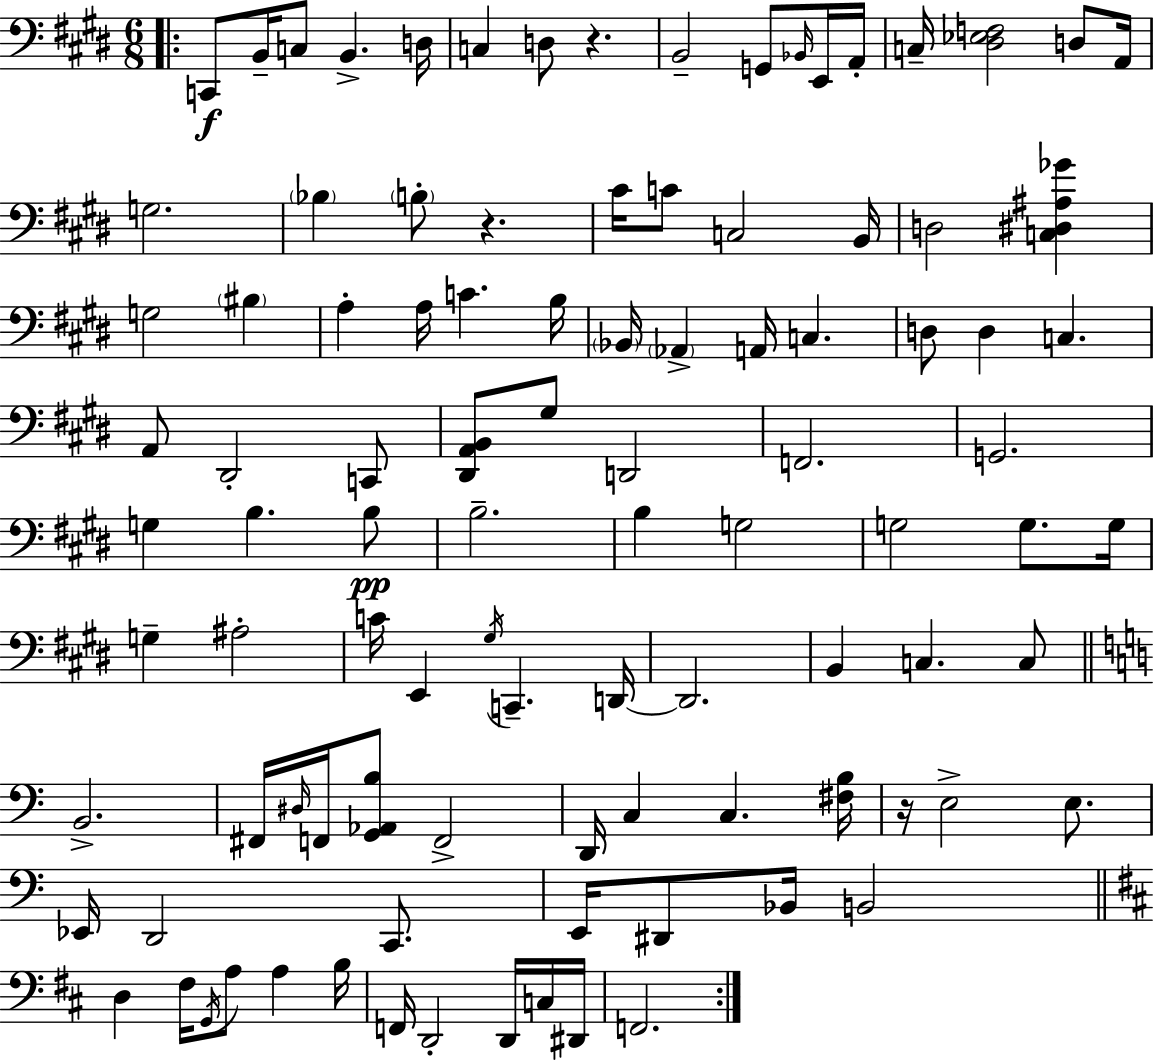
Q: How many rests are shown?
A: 3